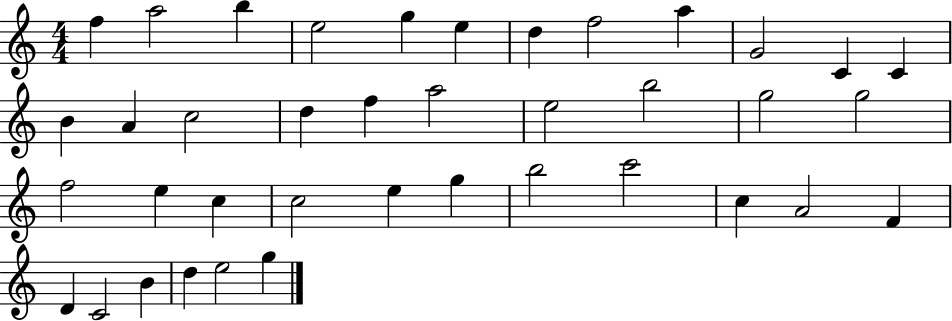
X:1
T:
M:4/4
L:1/8
K:C
f2 a4 b2 | e4 g2 e2 | d2 f4 a2 | G4 C2 C2 |
B2 A2 c4 | d2 f2 a4 | e4 b4 | g4 g4 |
f4 e2 c2 | c4 e2 g2 | b4 c'4 | c2 A4 F2 |
D2 C4 B2 | d2 e4 g2 |]